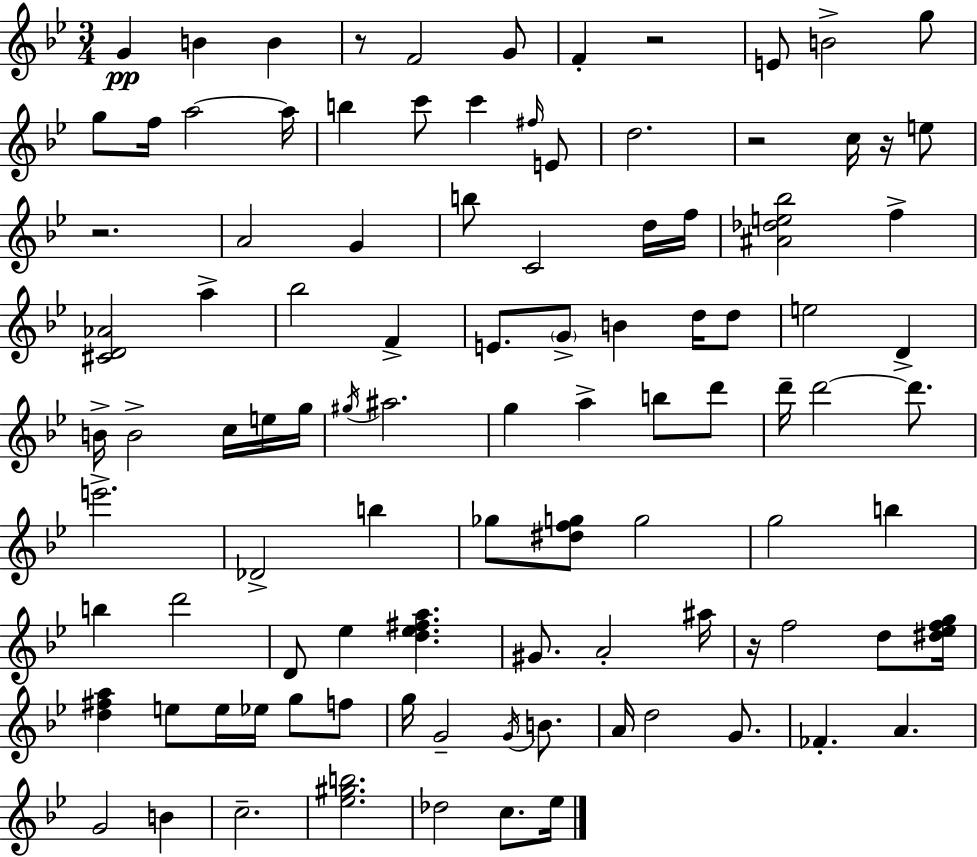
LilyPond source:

{
  \clef treble
  \numericTimeSignature
  \time 3/4
  \key bes \major
  g'4\pp b'4 b'4 | r8 f'2 g'8 | f'4-. r2 | e'8 b'2-> g''8 | \break g''8 f''16 a''2~ a''16 | b''4 c'''8 c'''4 \grace { fis''16 } e'8 | d''2. | r2 c''16 r16 e''8 | \break r2. | a'2 g'4 | b''8 c'2 d''16 f''16 | <ais' des'' e'' bes''>2 f''4-> | \break <cis' d' aes'>2 a''4-> | bes''2 f'4-> | e'8. \parenthesize g'8-> b'4 d''16 d''8 | e''2 d'4-> | \break b'16-> b'2-> c''16 e''16 g''16 | \acciaccatura { gis''16 } ais''2. | g''4 a''4-> b''8 d'''8 | d'''16-- d'''2~ d'''8. | \break e'''2.-> | des'2-> b''4 | ges''8 <dis'' f'' g''>8 g''2 | g''2 b''4 | \break b''4 d'''2 | d'8 ees''4 <d'' ees'' fis'' a''>4. | gis'8. a'2-. ais''16 | r16 f''2 d''8 <dis'' ees'' f'' g''>16 | \break <d'' fis'' a''>4 e''8 e''16 ees''16 g''8 f''8 | g''16 g'2-- \acciaccatura { g'16 } b'8. | a'16 d''2 g'8. | fes'4.-. a'4. | \break g'2 b'4 | c''2.-- | <ees'' gis'' b''>2. | des''2 c''8. ees''16 | \break \bar "|."
}